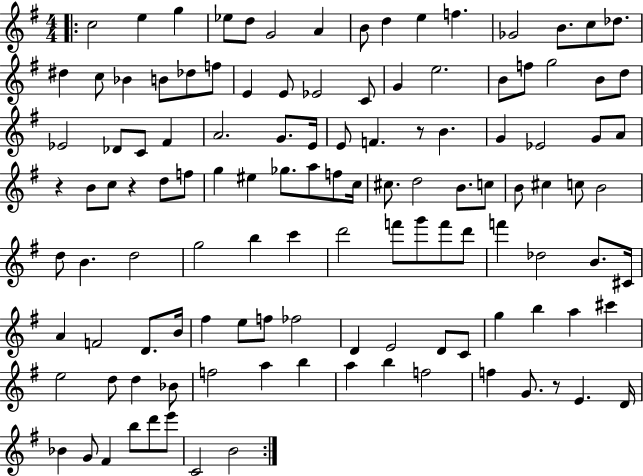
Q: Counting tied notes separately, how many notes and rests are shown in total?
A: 121